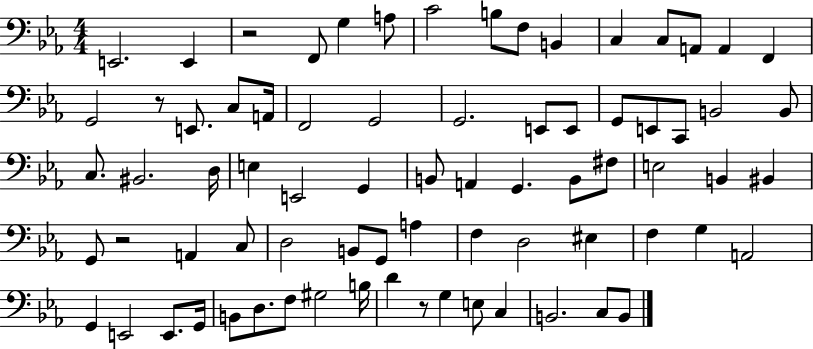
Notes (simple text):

E2/h. E2/q R/h F2/e G3/q A3/e C4/h B3/e F3/e B2/q C3/q C3/e A2/e A2/q F2/q G2/h R/e E2/e. C3/e A2/s F2/h G2/h G2/h. E2/e E2/e G2/e E2/e C2/e B2/h B2/e C3/e. B#2/h. D3/s E3/q E2/h G2/q B2/e A2/q G2/q. B2/e F#3/e E3/h B2/q B#2/q G2/e R/h A2/q C3/e D3/h B2/e G2/e A3/q F3/q D3/h E#3/q F3/q G3/q A2/h G2/q E2/h E2/e. G2/s B2/e D3/e. F3/e G#3/h B3/s D4/q R/e G3/q E3/e C3/q B2/h. C3/e B2/e